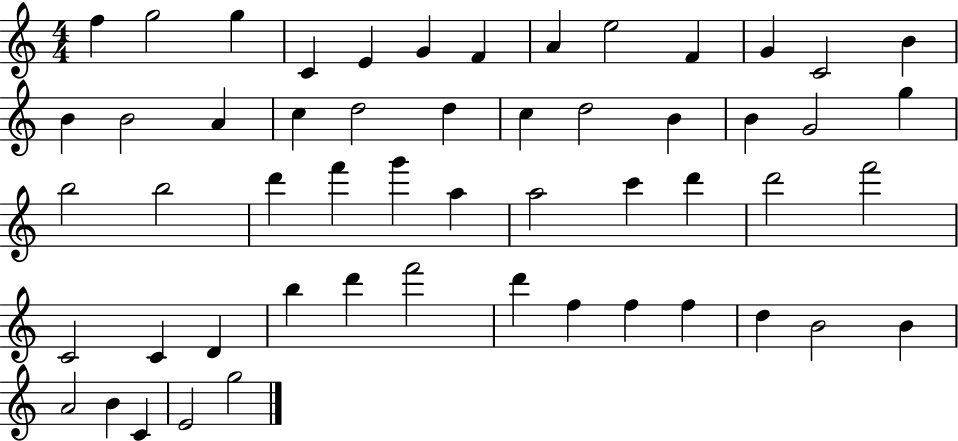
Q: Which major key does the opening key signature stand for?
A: C major